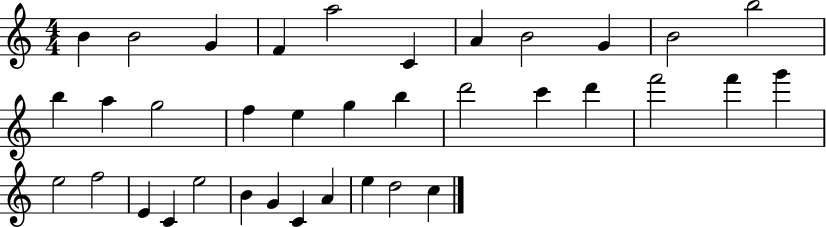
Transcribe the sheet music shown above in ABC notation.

X:1
T:
M:4/4
L:1/8
K:C
B2 B4 G2 | F2 a4 C2 | A2 B4 G2 | B4 b4 |
b2 a2 g4 | f2 e2 g2 b2 | d'4 c'2 d'2 | f'4 f'2 g'2 |
e4 f4 | E2 C2 e4 | B2 G2 C2 A2 | e2 d4 c2 |]